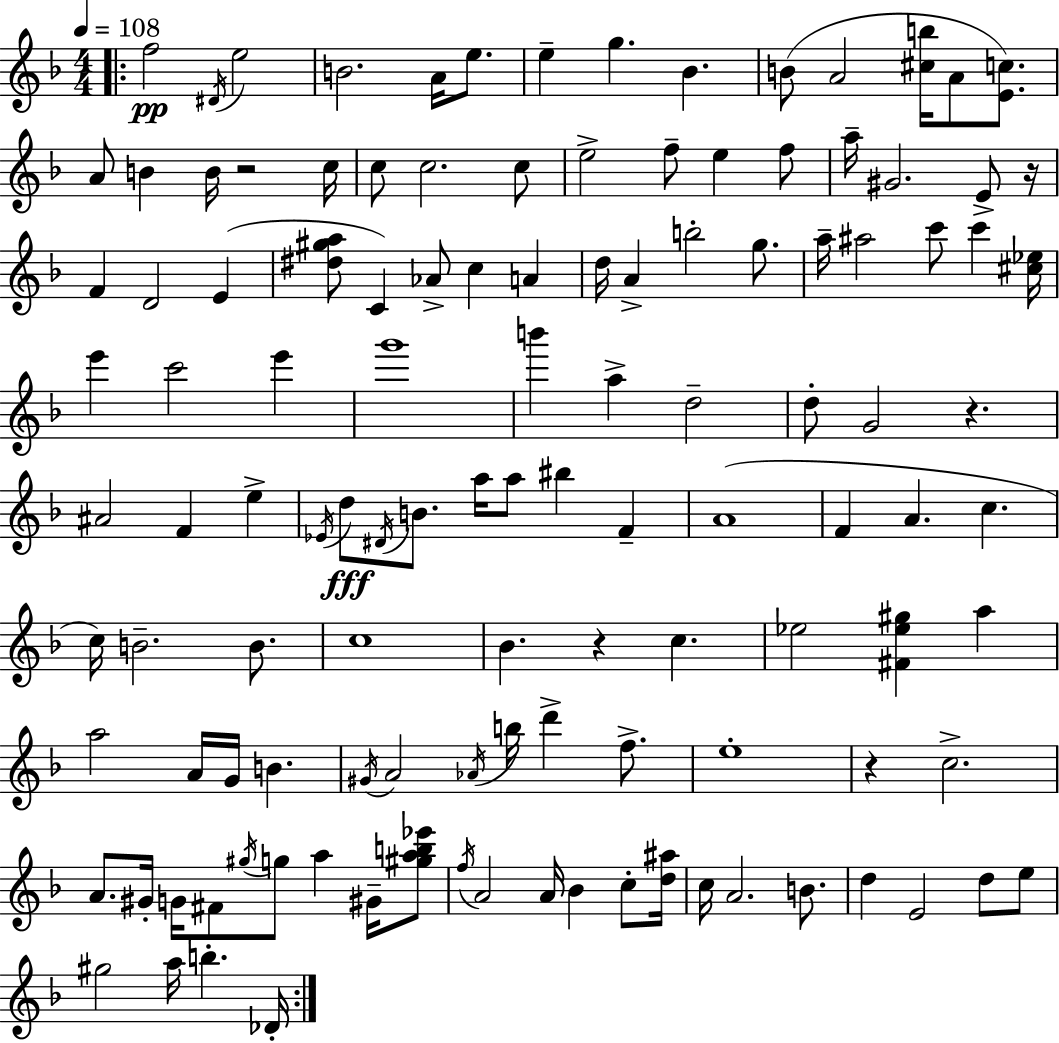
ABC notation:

X:1
T:
M:4/4
L:1/8
Q:1/4=108
K:F
|: !pp!f4 {/^D/2} e4 | =B6 A/2 e3/2 | !tenuto!e2 g3 B3 | (=B A4 [^c=b]/2 A [E=c]3/2) |
A =B2 =B/2 z4 c/2 | c c6 c | !accent!e4 !tenuto!f e2 f | !tenuto!a/2 ^G6 !accent!E z/2 |
F2 D4 (E2 | [^d^ga] C2) !accent!_A c2 =A2 | d/2 !accent!A2 .=b4 g3/2 | !tenuto!a/2 ^a4 c' c'2 [^c_e]/2 |
e'2 c'4 e'2 | g'8 | =b'2 !accent!a2 !tenuto!d4 | .d G4 z3 |
^A4 F2 !accent!e2 | {/_E/2} !fff!d {/^D/2} =B3/2 a/2 a ^b2 !tenuto!F2 | (A8 | F2 A3 c3 |
c/2) !tenuto!=B6 =B3/2 | c8 | B3 z2 c3 | _e4 [^F_e^g]2 a2 |
a4 A/2 G/2 =B3 | {/^G/2} A4 {/_A/2} =b/2 !accent!d'2 !accent!f3/2 | .e8 | z2 !accent!c6 |
A3/2 .^G/2 =G/2 ^F {/^g/2} =g a2 !tenuto!^G/2 [^ga=b_e'] | {/f/2} A4 A/2 B2 .c [d^a]/2 | c/2 A6 =B3/2 | d2 E4 d e |
^g4 a/2 .=b3 ._D/2 :|